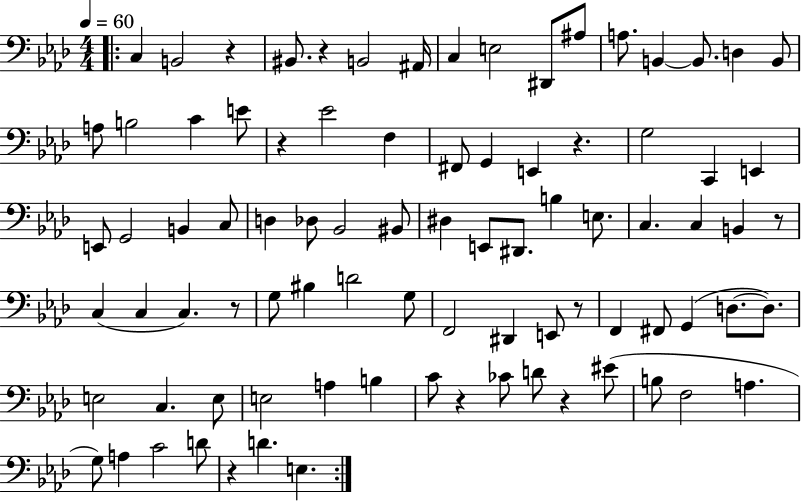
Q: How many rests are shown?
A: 10